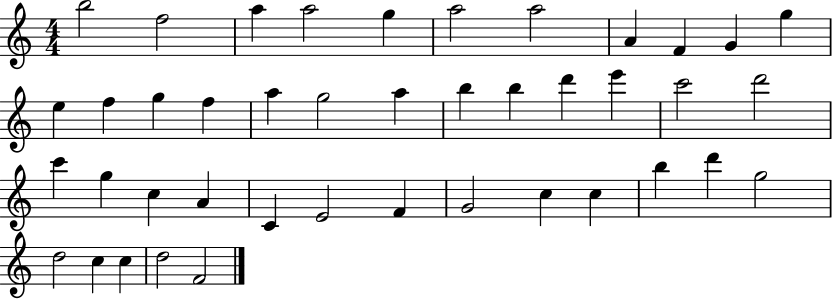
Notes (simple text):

B5/h F5/h A5/q A5/h G5/q A5/h A5/h A4/q F4/q G4/q G5/q E5/q F5/q G5/q F5/q A5/q G5/h A5/q B5/q B5/q D6/q E6/q C6/h D6/h C6/q G5/q C5/q A4/q C4/q E4/h F4/q G4/h C5/q C5/q B5/q D6/q G5/h D5/h C5/q C5/q D5/h F4/h